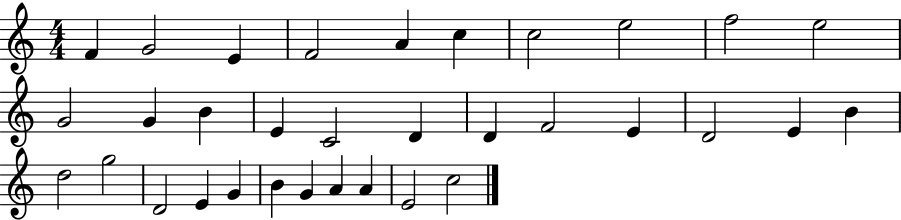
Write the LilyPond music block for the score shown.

{
  \clef treble
  \numericTimeSignature
  \time 4/4
  \key c \major
  f'4 g'2 e'4 | f'2 a'4 c''4 | c''2 e''2 | f''2 e''2 | \break g'2 g'4 b'4 | e'4 c'2 d'4 | d'4 f'2 e'4 | d'2 e'4 b'4 | \break d''2 g''2 | d'2 e'4 g'4 | b'4 g'4 a'4 a'4 | e'2 c''2 | \break \bar "|."
}